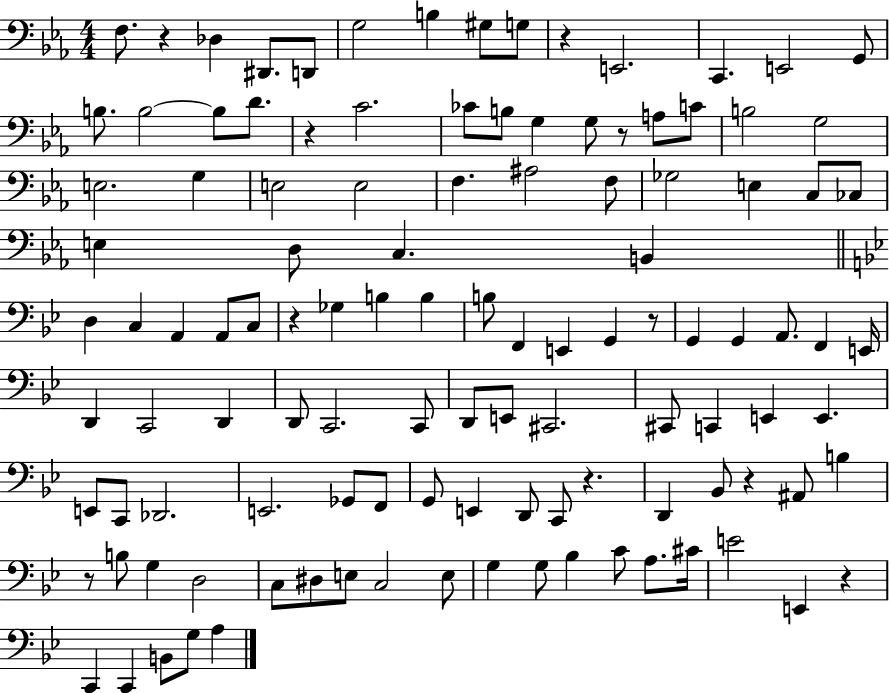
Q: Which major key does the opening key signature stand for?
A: Eb major